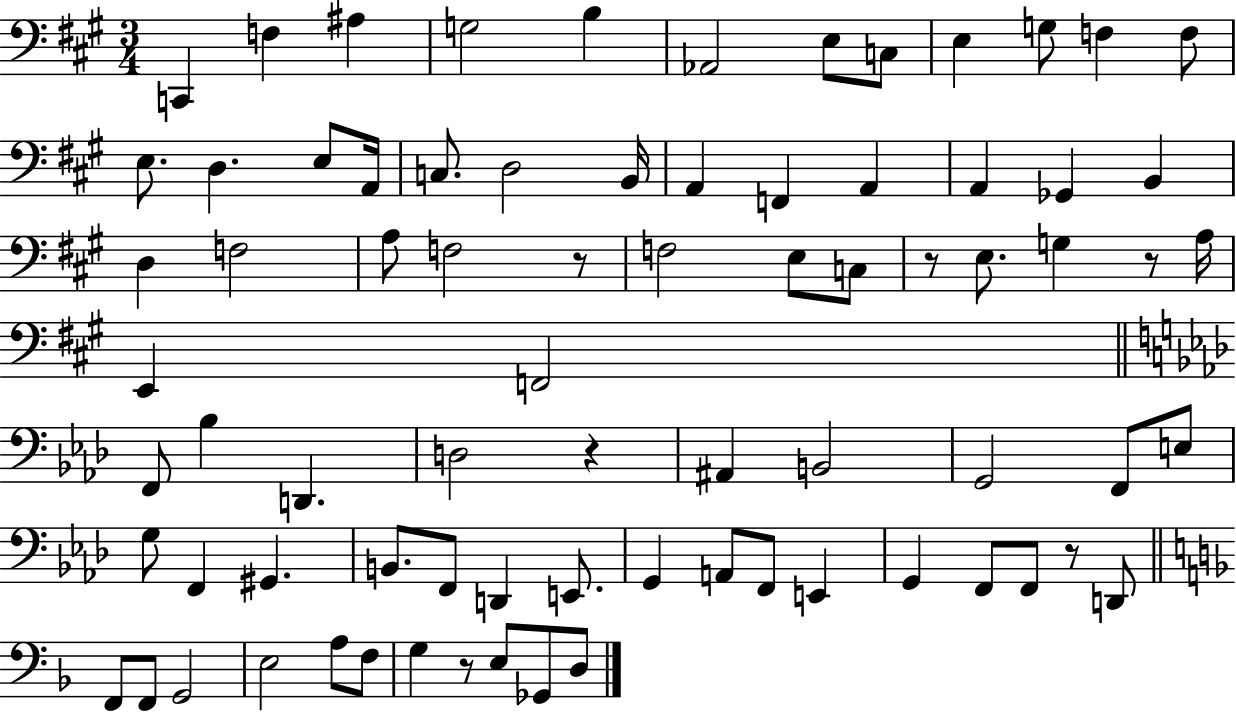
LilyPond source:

{
  \clef bass
  \numericTimeSignature
  \time 3/4
  \key a \major
  c,4 f4 ais4 | g2 b4 | aes,2 e8 c8 | e4 g8 f4 f8 | \break e8. d4. e8 a,16 | c8. d2 b,16 | a,4 f,4 a,4 | a,4 ges,4 b,4 | \break d4 f2 | a8 f2 r8 | f2 e8 c8 | r8 e8. g4 r8 a16 | \break e,4 f,2 | \bar "||" \break \key aes \major f,8 bes4 d,4. | d2 r4 | ais,4 b,2 | g,2 f,8 e8 | \break g8 f,4 gis,4. | b,8. f,8 d,4 e,8. | g,4 a,8 f,8 e,4 | g,4 f,8 f,8 r8 d,8 | \break \bar "||" \break \key f \major f,8 f,8 g,2 | e2 a8 f8 | g4 r8 e8 ges,8 d8 | \bar "|."
}